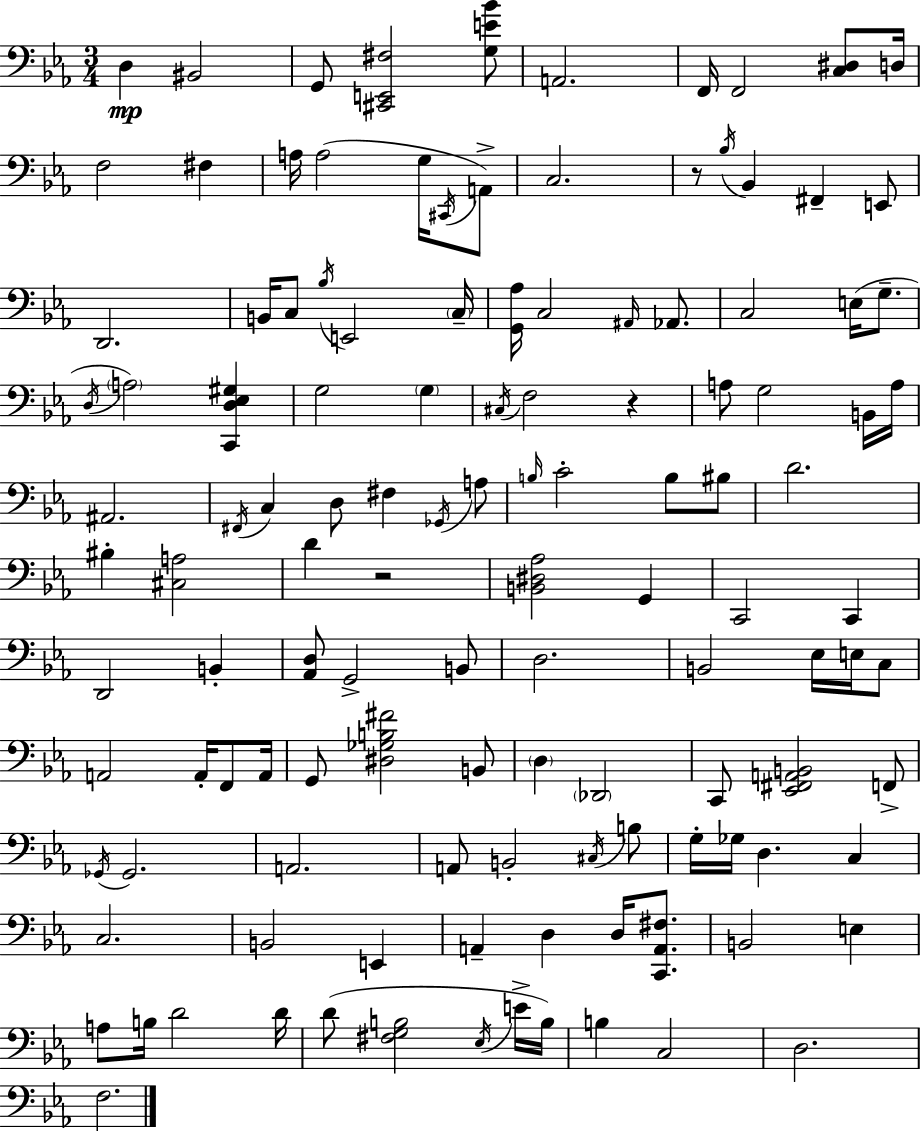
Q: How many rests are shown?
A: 3